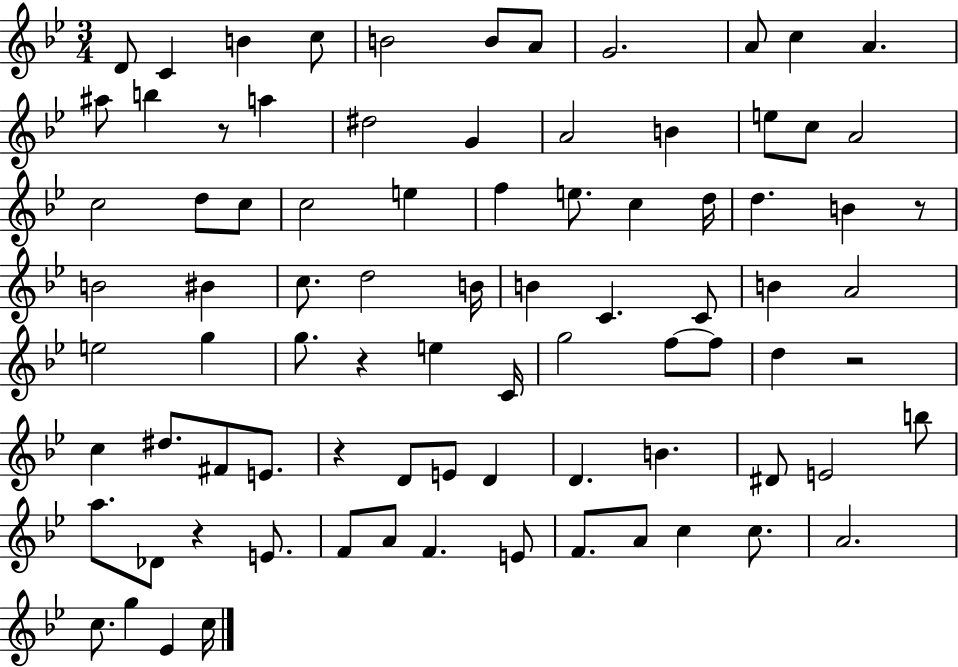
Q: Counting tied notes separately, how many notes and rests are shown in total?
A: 85